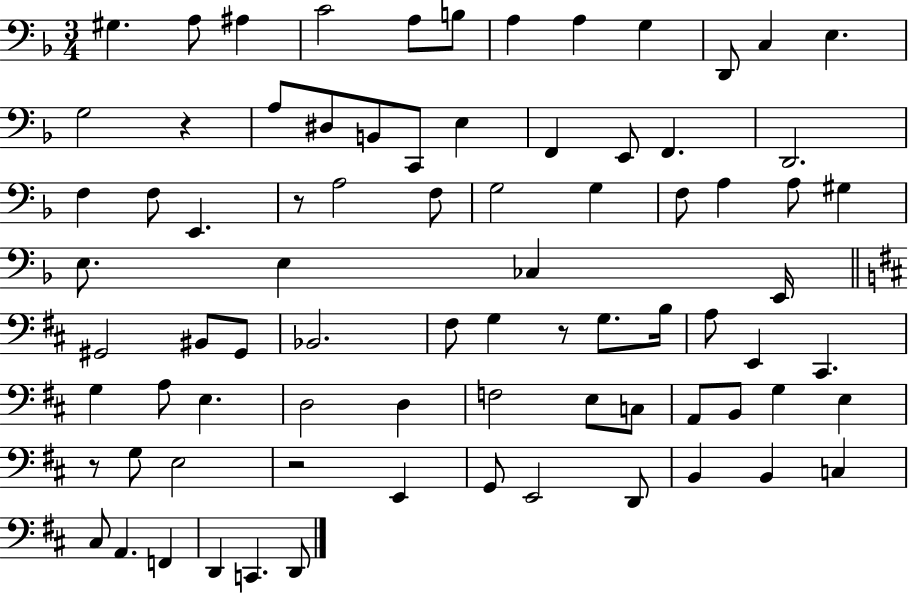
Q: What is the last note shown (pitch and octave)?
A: D2